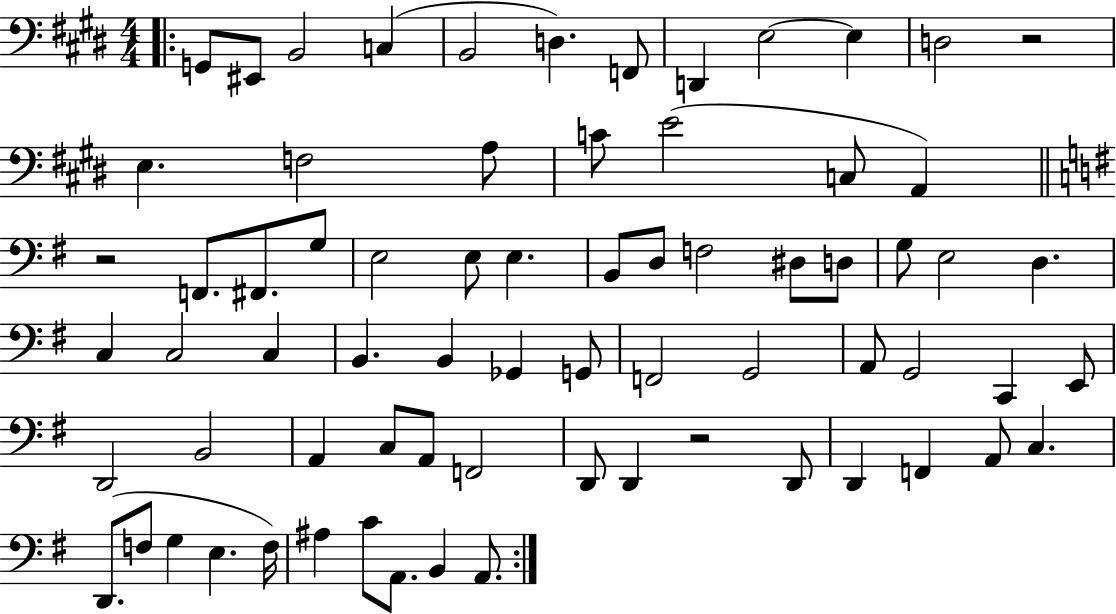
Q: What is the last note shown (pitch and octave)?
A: A2